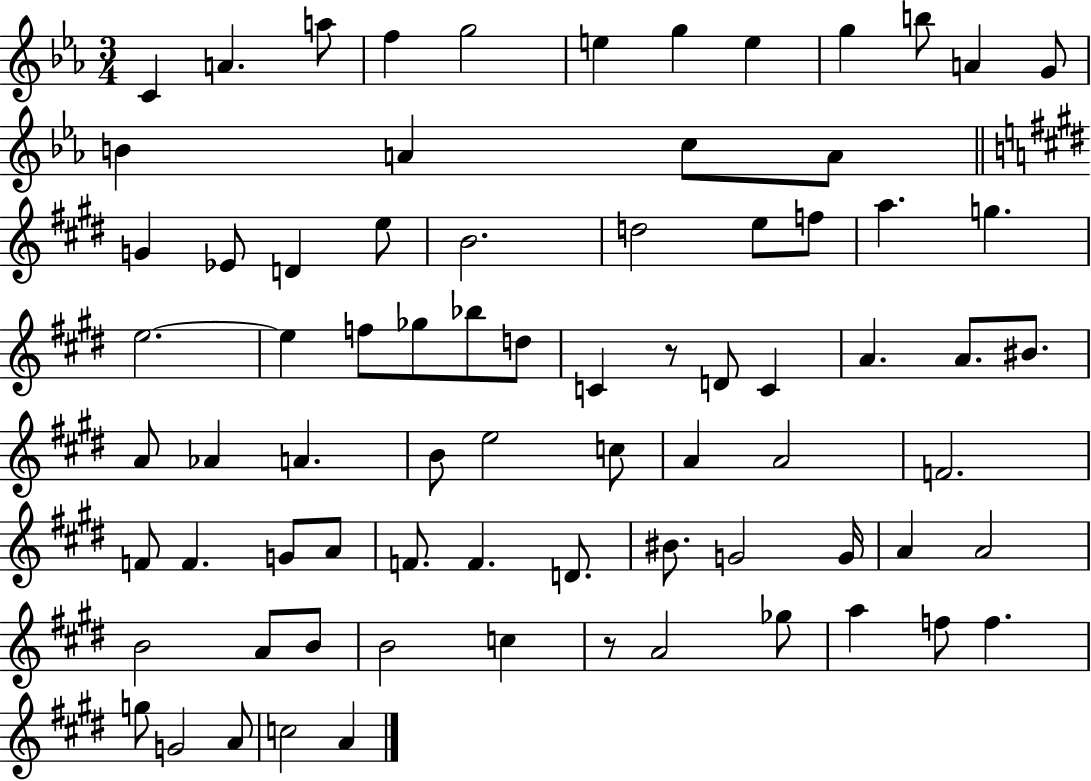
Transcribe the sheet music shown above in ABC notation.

X:1
T:
M:3/4
L:1/8
K:Eb
C2 =A3 =a | f2 g4 | =e2 g2 =e2 | g2 =b =A2 G |
=B2 =A2 c =A ||
K:E
=G2 _E =D2 =e | B6 | =d4 e =f | a3 =g3 |
e6- | e2 =f _g _b =d | =C2 z =D =C2 | A3 A3/2 ^B3/2 |
A _A2 =A3 | B e4 =c | A2 A4 | =F6 |
=F =F3 =G A | =F3/2 =F3 =D3/2 | ^B3/2 =G4 =G/2 | A2 A4 |
B4 A B | B4 =c2 | z A4 _g | a2 =f =f3 |
=g =G4 A | =c4 A2 |]